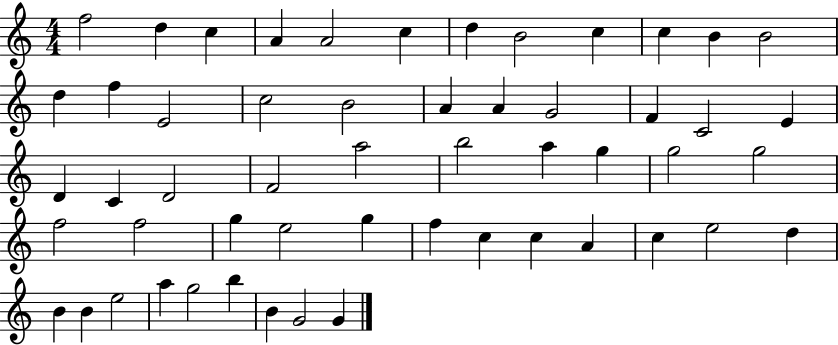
X:1
T:
M:4/4
L:1/8
K:C
f4 d2 c2 | A2 A4 c2 | d2 B4 c2 | c2 B2 B4 |
d2 f2 E4 | c4 B4 | A2 A2 G4 | F2 C4 E2 |
D2 C2 D4 | F4 a4 | b4 a2 g2 | g4 g4 |
f4 f4 | g2 e4 g2 | f2 c2 c2 A2 | c2 e4 d2 |
B2 B2 e4 | a2 g4 b2 | B2 G4 G2 |]